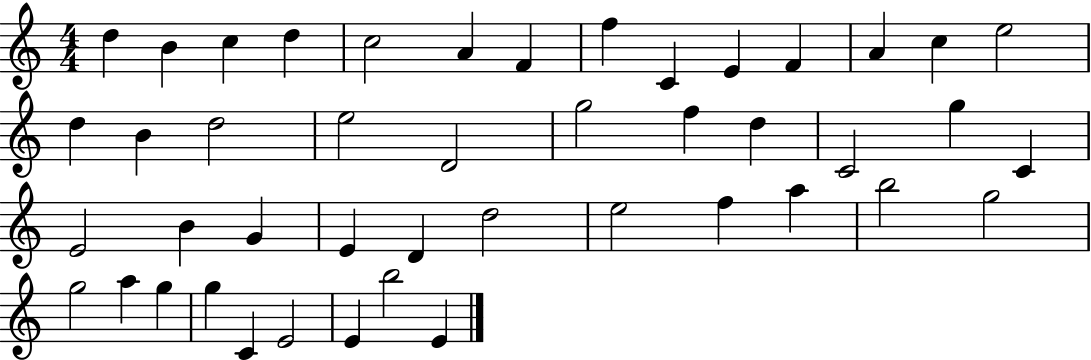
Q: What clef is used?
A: treble